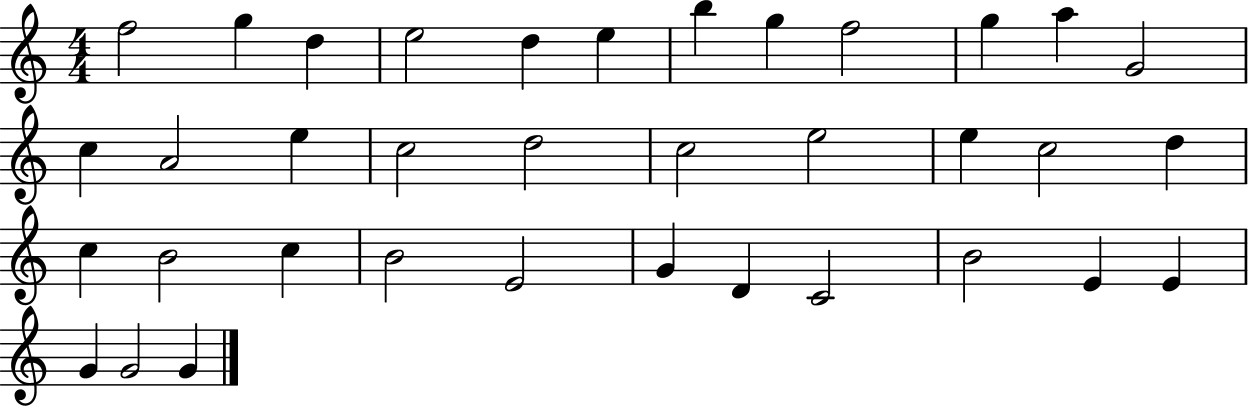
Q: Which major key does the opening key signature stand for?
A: C major